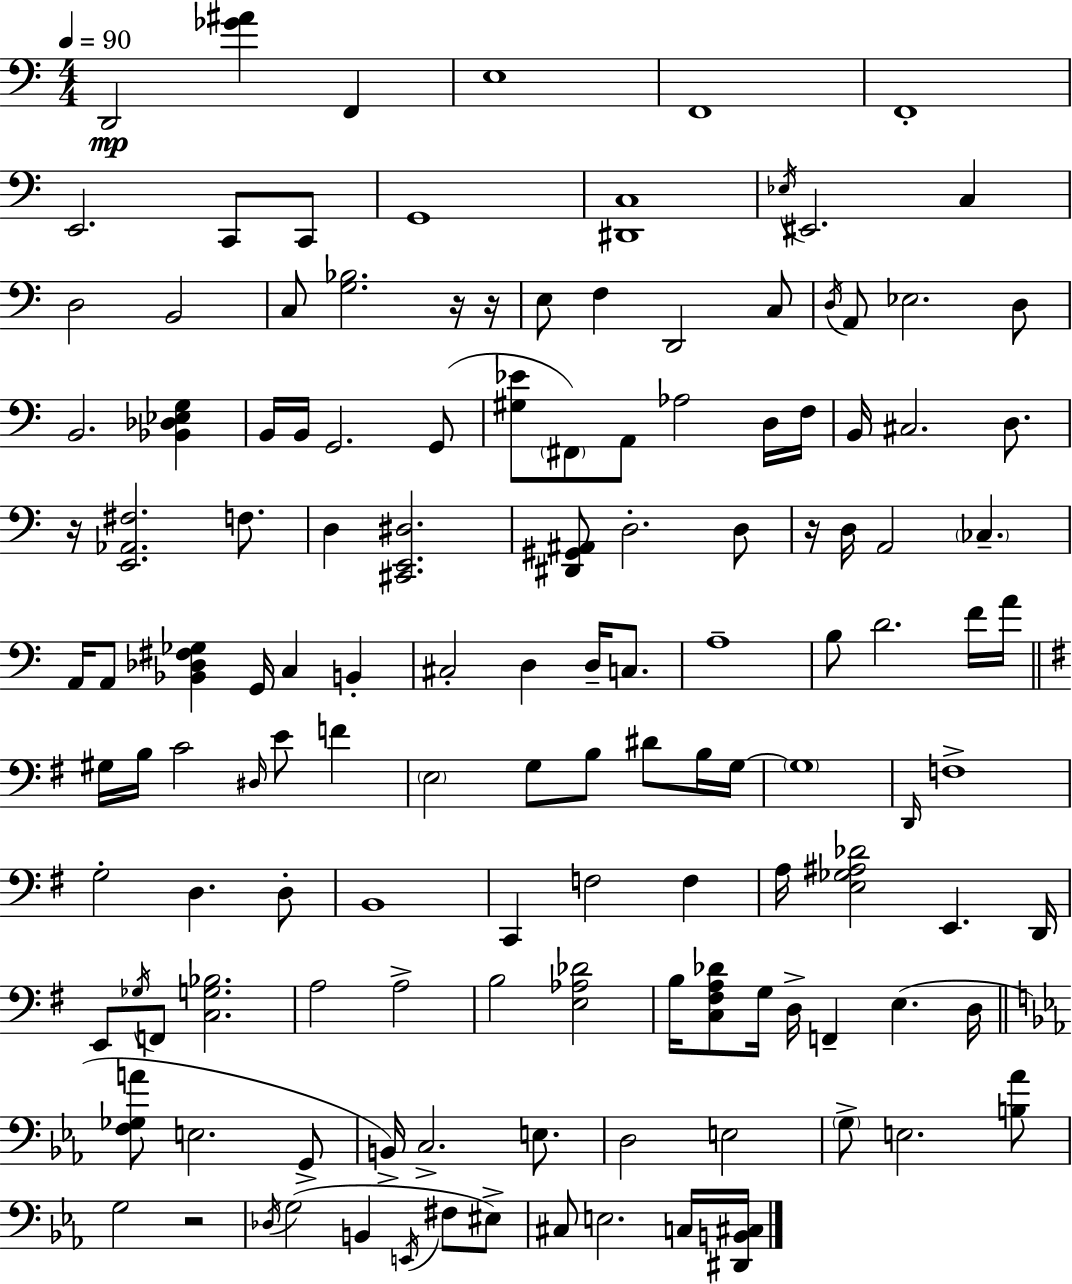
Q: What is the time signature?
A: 4/4